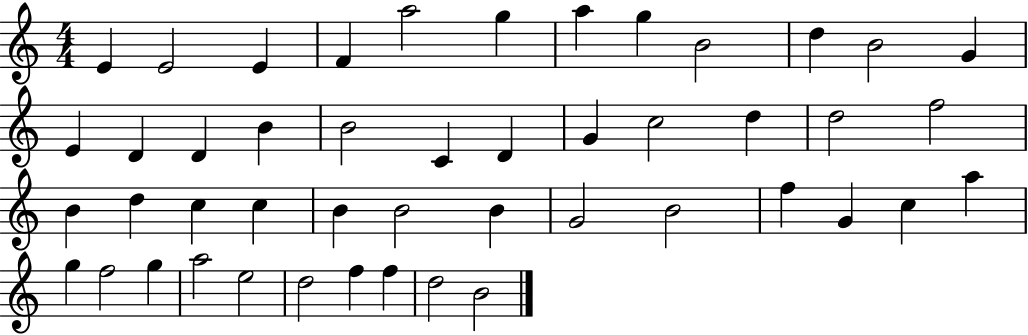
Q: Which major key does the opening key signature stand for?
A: C major